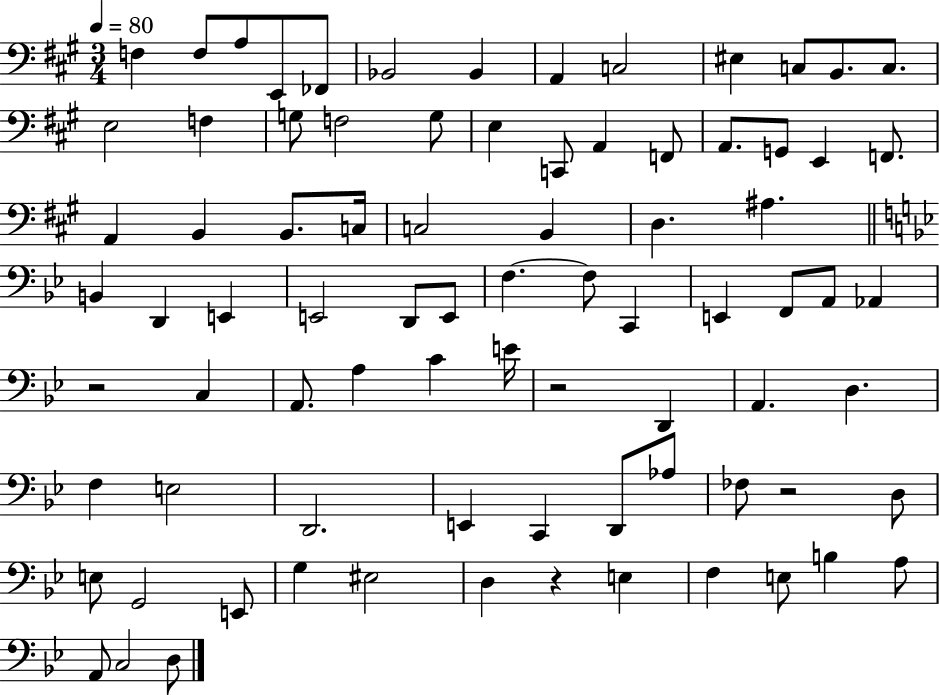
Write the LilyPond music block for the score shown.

{
  \clef bass
  \numericTimeSignature
  \time 3/4
  \key a \major
  \tempo 4 = 80
  f4 f8 a8 e,8 fes,8 | bes,2 bes,4 | a,4 c2 | eis4 c8 b,8. c8. | \break e2 f4 | g8 f2 g8 | e4 c,8 a,4 f,8 | a,8. g,8 e,4 f,8. | \break a,4 b,4 b,8. c16 | c2 b,4 | d4. ais4. | \bar "||" \break \key bes \major b,4 d,4 e,4 | e,2 d,8 e,8 | f4.~ f8 c,4 | e,4 f,8 a,8 aes,4 | \break r2 c4 | a,8. a4 c'4 e'16 | r2 d,4 | a,4. d4. | \break f4 e2 | d,2. | e,4 c,4 d,8 aes8 | fes8 r2 d8 | \break e8 g,2 e,8 | g4 eis2 | d4 r4 e4 | f4 e8 b4 a8 | \break a,8 c2 d8 | \bar "|."
}